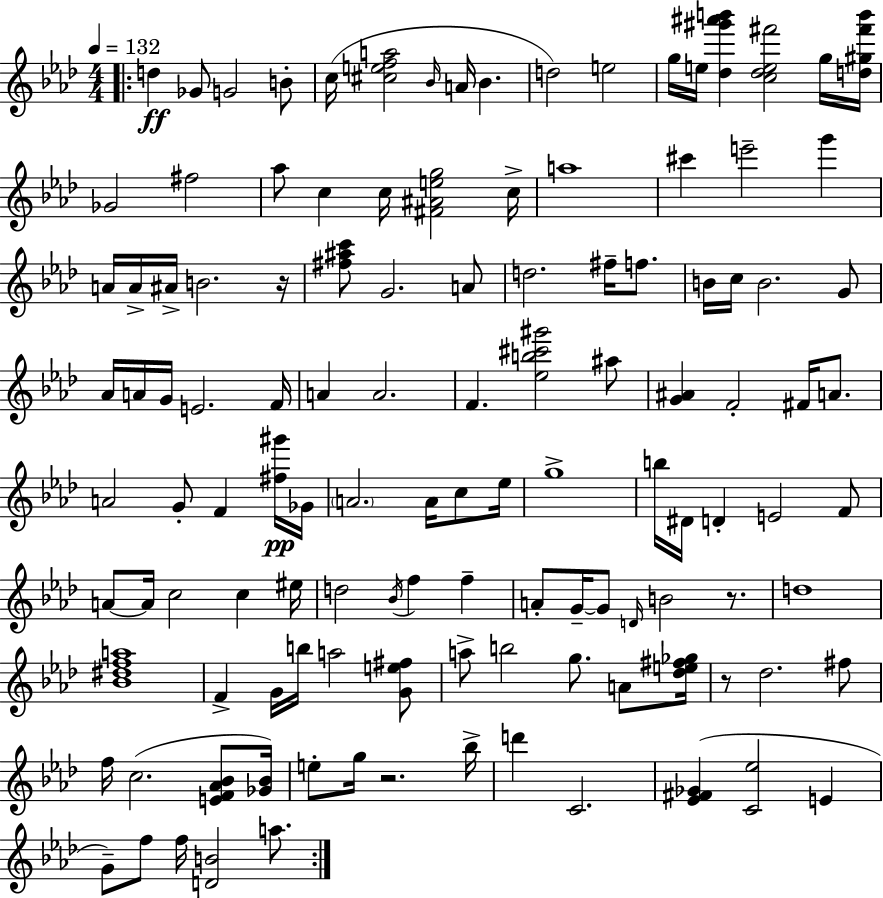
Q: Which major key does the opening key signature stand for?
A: Ab major